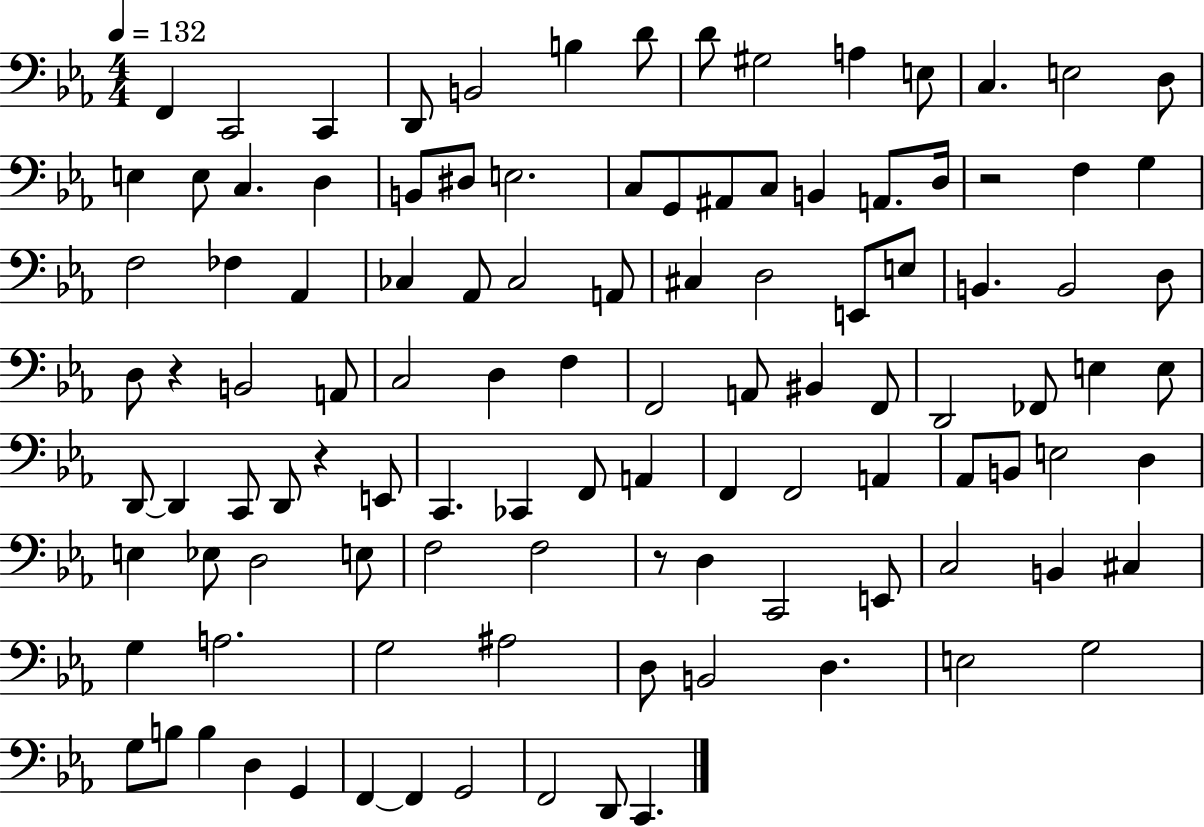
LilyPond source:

{
  \clef bass
  \numericTimeSignature
  \time 4/4
  \key ees \major
  \tempo 4 = 132
  f,4 c,2 c,4 | d,8 b,2 b4 d'8 | d'8 gis2 a4 e8 | c4. e2 d8 | \break e4 e8 c4. d4 | b,8 dis8 e2. | c8 g,8 ais,8 c8 b,4 a,8. d16 | r2 f4 g4 | \break f2 fes4 aes,4 | ces4 aes,8 ces2 a,8 | cis4 d2 e,8 e8 | b,4. b,2 d8 | \break d8 r4 b,2 a,8 | c2 d4 f4 | f,2 a,8 bis,4 f,8 | d,2 fes,8 e4 e8 | \break d,8~ d,4 c,8 d,8 r4 e,8 | c,4. ces,4 f,8 a,4 | f,4 f,2 a,4 | aes,8 b,8 e2 d4 | \break e4 ees8 d2 e8 | f2 f2 | r8 d4 c,2 e,8 | c2 b,4 cis4 | \break g4 a2. | g2 ais2 | d8 b,2 d4. | e2 g2 | \break g8 b8 b4 d4 g,4 | f,4~ f,4 g,2 | f,2 d,8 c,4. | \bar "|."
}